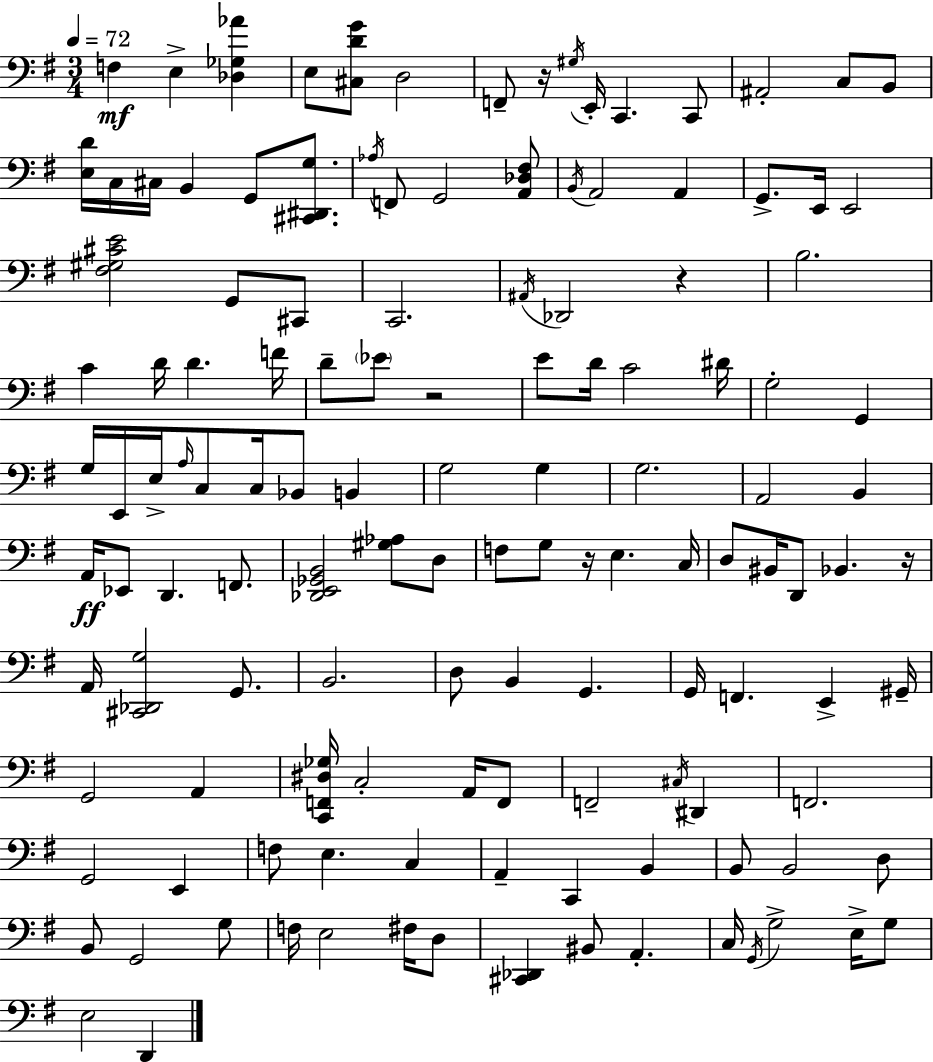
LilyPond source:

{
  \clef bass
  \numericTimeSignature
  \time 3/4
  \key e \minor
  \tempo 4 = 72
  f4\mf e4-> <des ges aes'>4 | e8 <cis d' g'>8 d2 | f,8-- r16 \acciaccatura { gis16 } e,16-. c,4. c,8 | ais,2-. c8 b,8 | \break <e d'>16 c16 cis16 b,4 g,8 <cis, dis, g>8. | \acciaccatura { aes16 } f,8 g,2 <a, des fis>8 | \acciaccatura { b,16 } a,2 a,4 | g,8.-> e,16 e,2 | \break <fis gis cis' e'>2 g,8 cis,8 | c,2. | \acciaccatura { ais,16 } des,2 r4 | b2. | \break c'4 d'16 d'4. f'16 | d'8-- \parenthesize ees'8 r2 | e'8 d'16 c'2 dis'16 | g2-. g,4 | \break g16 e,16 e16-> \grace { a16 } c8 c16 bes,8 b,4 | g2 g4 | g2. | a,2 b,4 | \break a,16\ff ees,8 d,4. f,8. | <des, e, ges, b,>2 <gis aes>8 d8 | f8 g8 r16 e4. c16 | d8 bis,16 d,8 bes,4. r16 | \break a,16 <cis, des, g>2 g,8. | b,2. | d8 b,4 g,4. | g,16 f,4. e,4-> gis,16-- | \break g,2 a,4 | <c, f, dis ges>16 c2-. a,16 f,8 | f,2-- \acciaccatura { cis16 } dis,4 | f,2. | \break g,2 e,4 | f8 e4. c4 | a,4-- c,4 b,4 | b,8 b,2 d8 | \break b,8 g,2 g8 | f16 e2 fis16 d8 | <cis, des,>4 bis,8 a,4.-. | c16 \acciaccatura { g,16 } g2-> e16-> g8 | \break e2 d,4 | \bar "|."
}